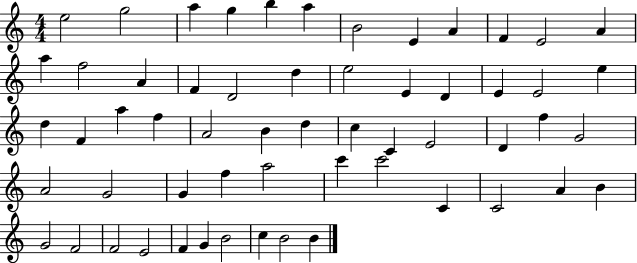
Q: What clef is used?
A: treble